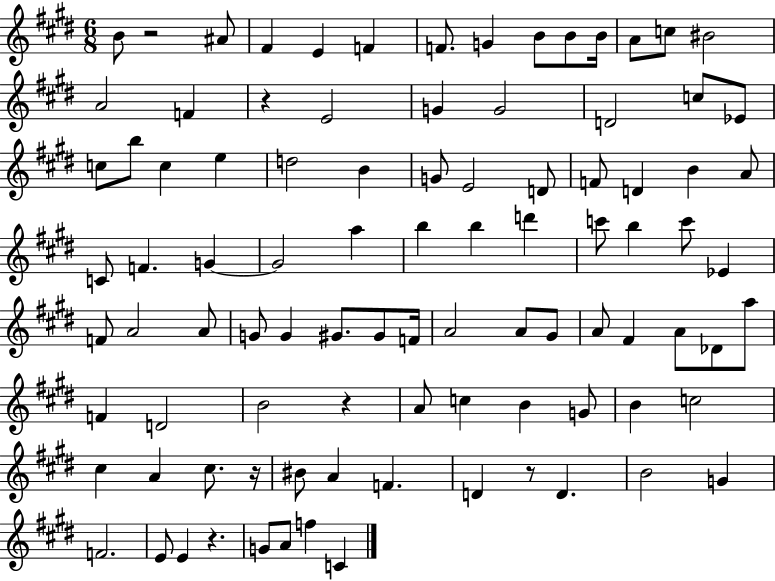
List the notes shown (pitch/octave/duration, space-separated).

B4/e R/h A#4/e F#4/q E4/q F4/q F4/e. G4/q B4/e B4/e B4/s A4/e C5/e B#4/h A4/h F4/q R/q E4/h G4/q G4/h D4/h C5/e Eb4/e C5/e B5/e C5/q E5/q D5/h B4/q G4/e E4/h D4/e F4/e D4/q B4/q A4/e C4/e F4/q. G4/q G4/h A5/q B5/q B5/q D6/q C6/e B5/q C6/e Eb4/q F4/e A4/h A4/e G4/e G4/q G#4/e. G#4/e F4/s A4/h A4/e G#4/e A4/e F#4/q A4/e Db4/e A5/e F4/q D4/h B4/h R/q A4/e C5/q B4/q G4/e B4/q C5/h C#5/q A4/q C#5/e. R/s B#4/e A4/q F4/q. D4/q R/e D4/q. B4/h G4/q F4/h. E4/e E4/q R/q. G4/e A4/e F5/q C4/q